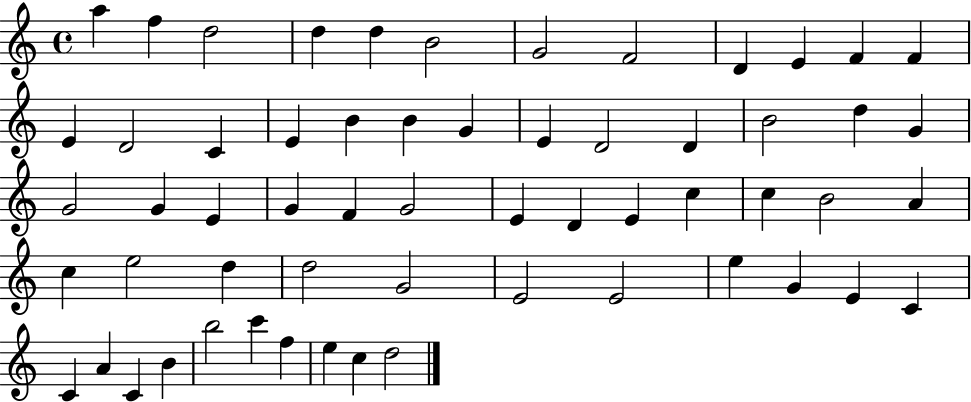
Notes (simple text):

A5/q F5/q D5/h D5/q D5/q B4/h G4/h F4/h D4/q E4/q F4/q F4/q E4/q D4/h C4/q E4/q B4/q B4/q G4/q E4/q D4/h D4/q B4/h D5/q G4/q G4/h G4/q E4/q G4/q F4/q G4/h E4/q D4/q E4/q C5/q C5/q B4/h A4/q C5/q E5/h D5/q D5/h G4/h E4/h E4/h E5/q G4/q E4/q C4/q C4/q A4/q C4/q B4/q B5/h C6/q F5/q E5/q C5/q D5/h